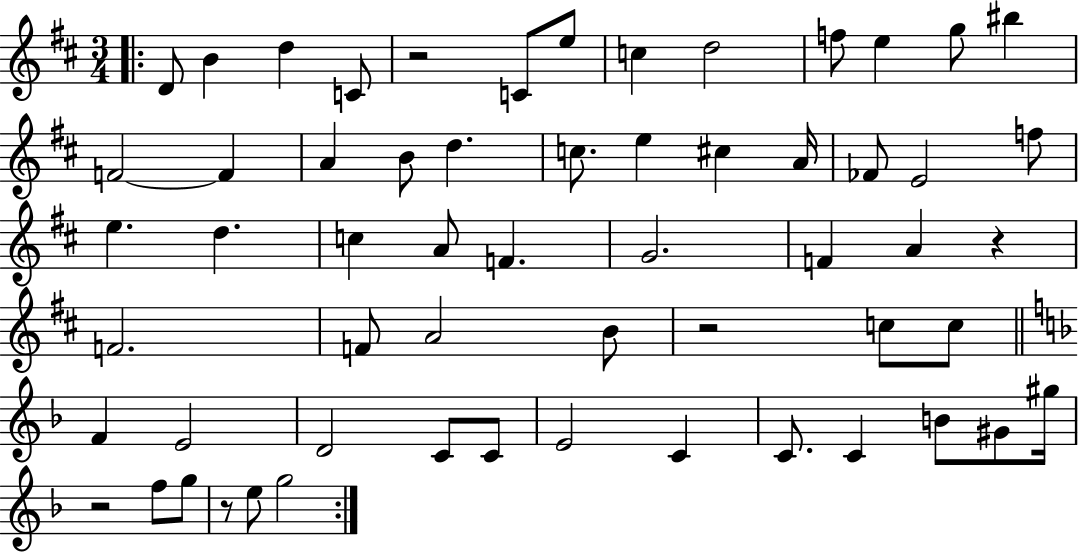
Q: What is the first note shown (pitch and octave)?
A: D4